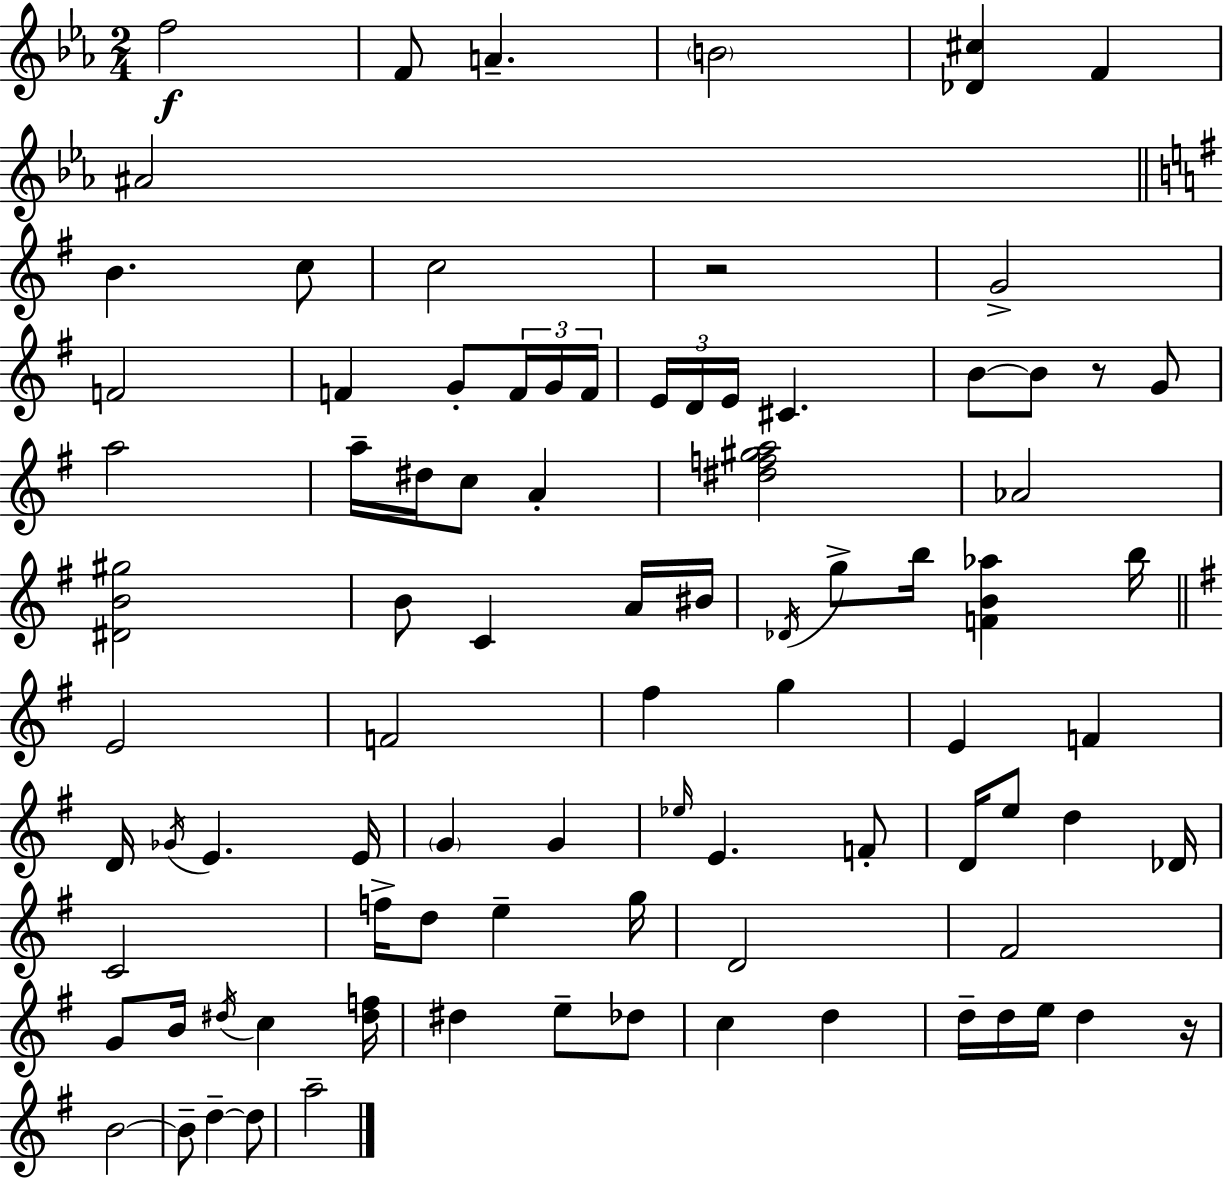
{
  \clef treble
  \numericTimeSignature
  \time 2/4
  \key ees \major
  f''2\f | f'8 a'4.-- | \parenthesize b'2 | <des' cis''>4 f'4 | \break ais'2 | \bar "||" \break \key g \major b'4. c''8 | c''2 | r2 | g'2-> | \break f'2 | f'4 g'8-. \tuplet 3/2 { f'16 g'16 f'16 } | \tuplet 3/2 { e'16 d'16 e'16 } cis'4. | b'8~ b'8 r8 g'8 | \break a''2 | a''16-- dis''16 c''8 a'4-. | <dis'' f'' gis'' a''>2 | aes'2 | \break <dis' b' gis''>2 | b'8 c'4 a'16 bis'16 | \acciaccatura { des'16 } g''8-> b''16 <f' b' aes''>4 b''16 | \bar "||" \break \key g \major e'2 | f'2 | fis''4 g''4 | e'4 f'4 | \break d'16 \acciaccatura { ges'16 } e'4. e'16 | \parenthesize g'4 g'4 | \grace { ees''16 } e'4. f'8-. | d'16 e''8 d''4 des'16 | \break c'2 | f''16-> d''8 e''4-- g''16 | d'2 | fis'2 | \break g'8 b'16 \acciaccatura { dis''16 } c''4 <dis'' f''>16 | dis''4 e''8-- des''8 | c''4 d''4 | d''16-- d''16 e''16 d''4 r16 | \break b'2~ | b'8-- d''4--~ d''8 | a''2-- | \bar "|."
}